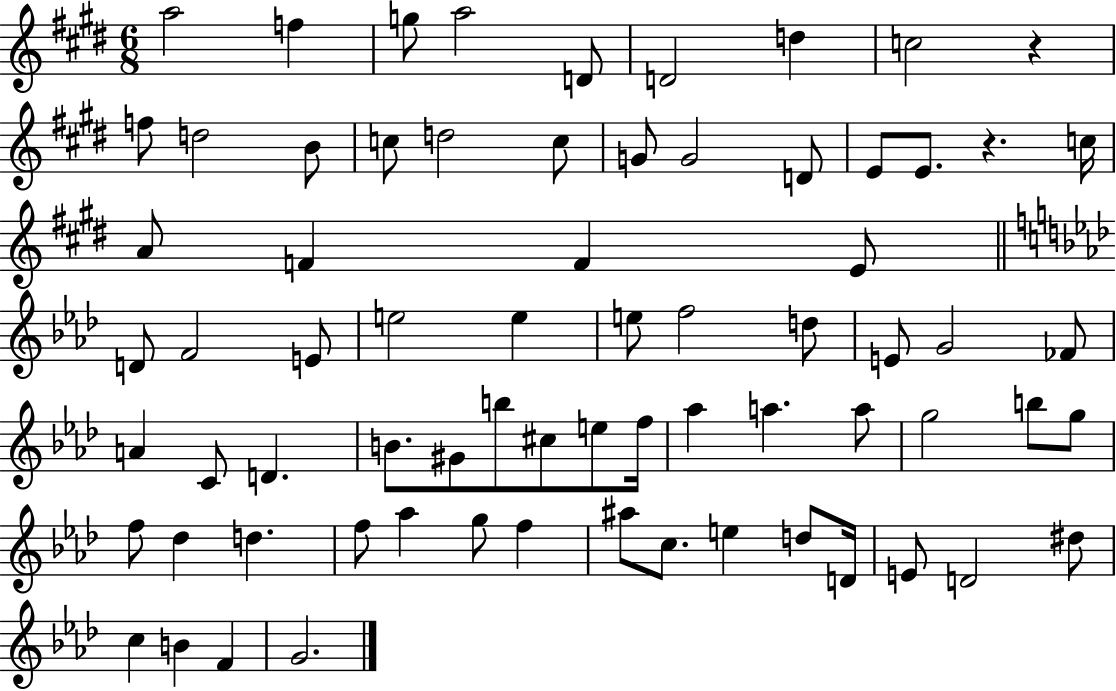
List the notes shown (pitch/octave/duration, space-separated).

A5/h F5/q G5/e A5/h D4/e D4/h D5/q C5/h R/q F5/e D5/h B4/e C5/e D5/h C5/e G4/e G4/h D4/e E4/e E4/e. R/q. C5/s A4/e F4/q F4/q E4/e D4/e F4/h E4/e E5/h E5/q E5/e F5/h D5/e E4/e G4/h Fb4/e A4/q C4/e D4/q. B4/e. G#4/e B5/e C#5/e E5/e F5/s Ab5/q A5/q. A5/e G5/h B5/e G5/e F5/e Db5/q D5/q. F5/e Ab5/q G5/e F5/q A#5/e C5/e. E5/q D5/e D4/s E4/e D4/h D#5/e C5/q B4/q F4/q G4/h.